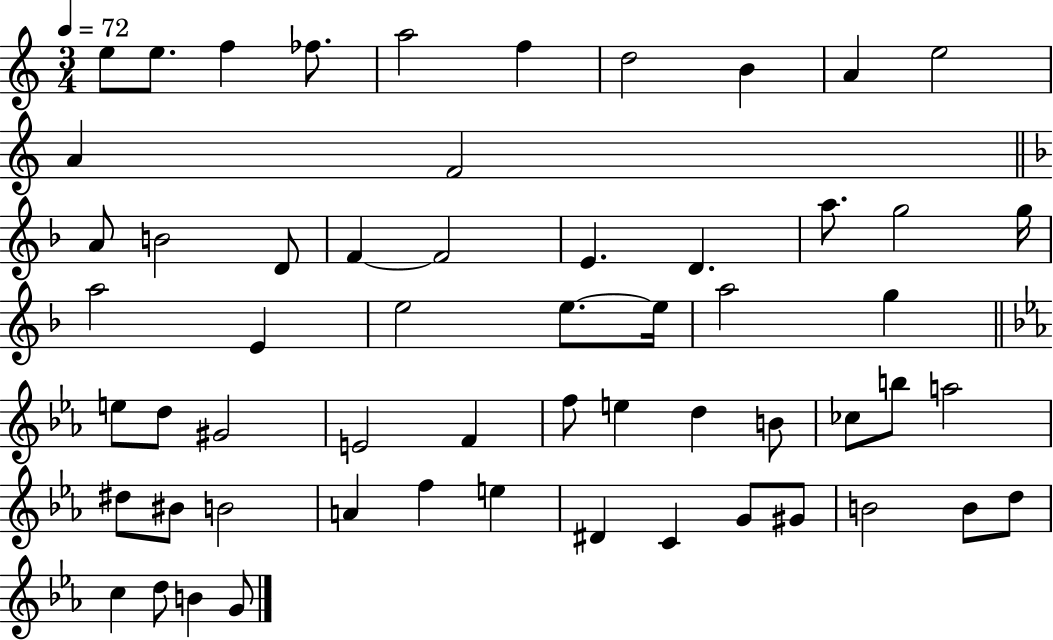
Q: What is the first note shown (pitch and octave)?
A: E5